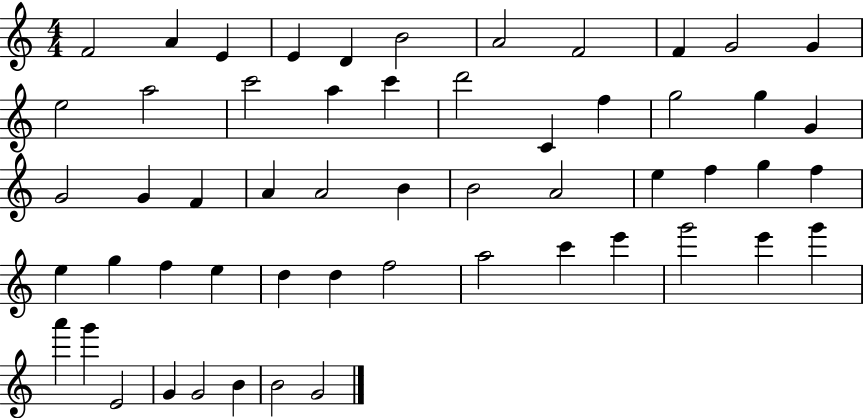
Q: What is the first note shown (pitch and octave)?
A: F4